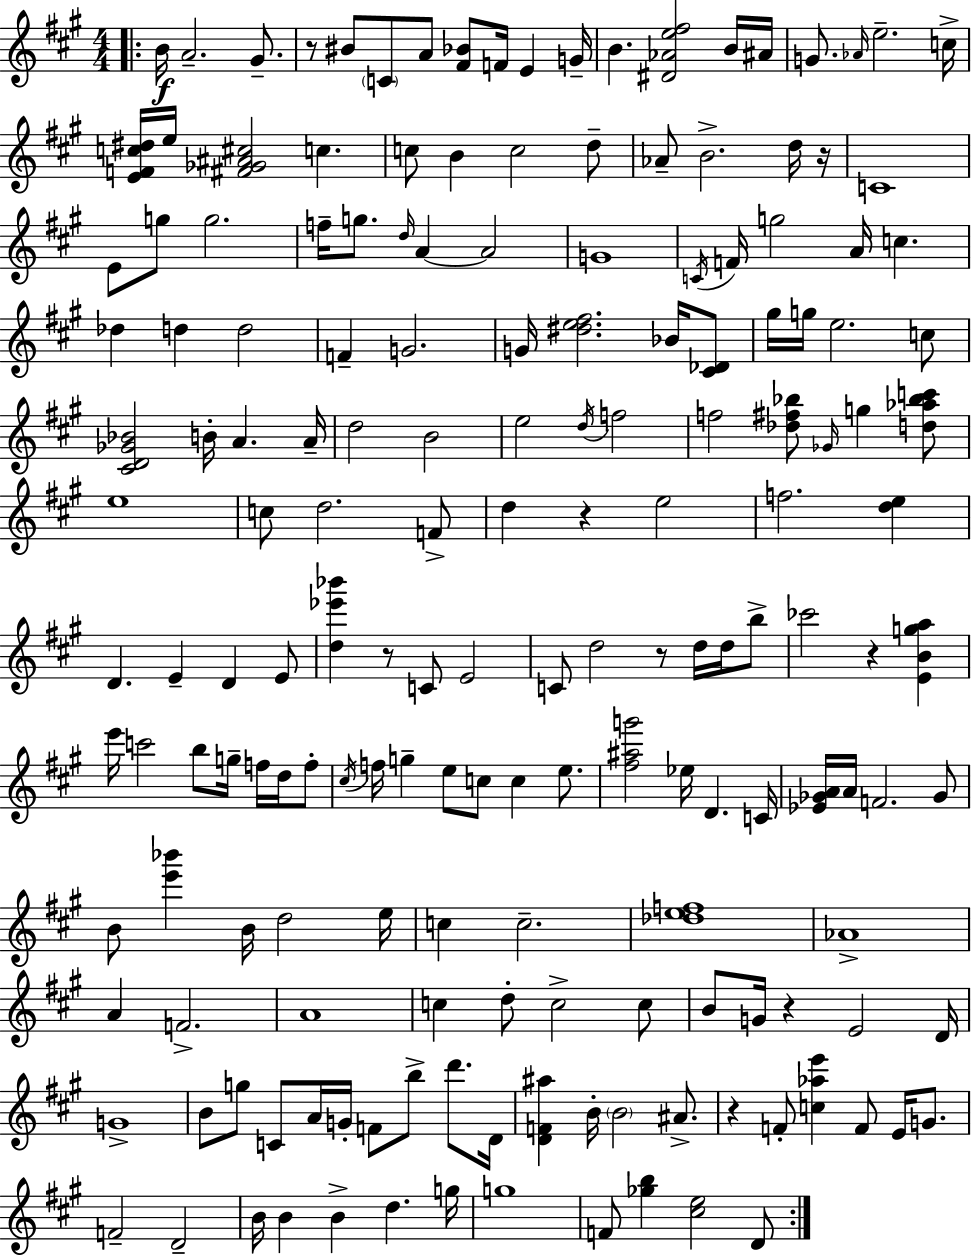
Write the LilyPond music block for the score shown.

{
  \clef treble
  \numericTimeSignature
  \time 4/4
  \key a \major
  \repeat volta 2 { \bar ".|:" b'16\f a'2.-- gis'8.-- | r8 bis'8 \parenthesize c'8 a'8 <fis' bes'>8 f'16 e'4 g'16-- | b'4. <dis' aes' e'' fis''>2 b'16 ais'16 | g'8. \grace { aes'16 } e''2.-- c''16-> | \break <e' f' c'' dis''>16 e''16 <fis' ges' ais' cis''>2 c''4. | c''8 b'4 c''2 d''8-- | aes'8-- b'2.-> d''16 r16 | c'1 | \break e'8 g''8 g''2. | f''16-- g''8. \grace { d''16 } a'4~ a'2 | g'1 | \acciaccatura { c'16 } f'16 g''2 a'16 c''4. | \break des''4 d''4 d''2 | f'4-- g'2. | g'16 <dis'' e'' fis''>2. bes'16 <cis' des'>8 | gis''16 g''16 e''2. c''8 | \break <cis' d' ges' bes'>2 b'16-. a'4. a'16-- | d''2 b'2 | e''2 \acciaccatura { d''16 } f''2 | f''2 <des'' fis'' bes''>8 \grace { ges'16 } g''4 <d'' aes'' bes'' c'''>8 | \break e''1 | c''8 d''2. f'8-> | d''4 r4 e''2 | f''2. <d'' e''>4 | \break d'4. e'4-- d'4 e'8 | <d'' ees''' bes'''>4 r8 c'8 e'2 | c'8 d''2 r8 d''16 d''16 b''8-> | ces'''2 r4 <e' b' g'' a''>4 | \break e'''16 c'''2 b''8 g''16-- f''16 d''16 f''8-. | \acciaccatura { cis''16 } f''16 g''4-- e''8 c''8 c''4 e''8. | <fis'' ais'' g'''>2 ees''16 d'4. c'16 | <ees' ges' a'>16 a'16 f'2. ges'8 | \break b'8 <e''' bes'''>4 b'16 d''2 e''16 | c''4 c''2.-- | <des'' e'' f''>1 | aes'1-> | \break a'4 f'2.-> | a'1 | c''4 d''8-. c''2-> c''8 | b'8 g'16 r4 e'2 d'16 | \break g'1-> | b'8 g''8 c'8 a'16 g'16-. f'8 b''8-> d'''8. d'16 | <d' f' ais''>4 b'16-. \parenthesize b'2 ais'8.-> | r4 f'8-. <c'' aes'' e'''>4 f'8 e'16 g'8. | \break f'2-- d'2-- | b'16 b'4 b'4-> d''4. g''16 | g''1 | f'8 <ges'' b''>4 <cis'' e''>2 d'8 | \break }
}